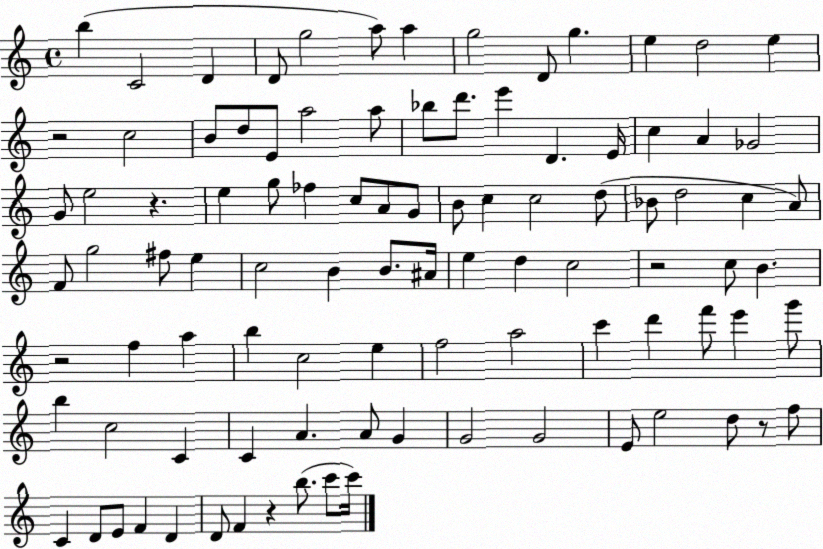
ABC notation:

X:1
T:
M:C
L:1/8
K:C
(b2 C4 D2 | D g4 a) a2 | g4 D g3 | e2 d4 e2 |
z4 c4 | B d E a4 a | _b d'3/2 e'2 D3 E/2 | c2 A2 _G4 |
G e4 z3 | e2 g _f2 c A G | B c2 c4 (d | _B d4 c2 A) |
F g4 ^f e2 | c4 B2 B3/2 ^A/2 | e2 d2 c4 | z4 c B3 |
z4 f2 a2 | b2 c4 e2 | f4 a4 | c'2 d'2 f' e'2 g' |
b2 c4 C2 | C2 A3 A G2 | G4 G4 | E e4 d z f |
C2 D E F2 D2 | D F2 z2 (b3/2 c' c'/2) |]